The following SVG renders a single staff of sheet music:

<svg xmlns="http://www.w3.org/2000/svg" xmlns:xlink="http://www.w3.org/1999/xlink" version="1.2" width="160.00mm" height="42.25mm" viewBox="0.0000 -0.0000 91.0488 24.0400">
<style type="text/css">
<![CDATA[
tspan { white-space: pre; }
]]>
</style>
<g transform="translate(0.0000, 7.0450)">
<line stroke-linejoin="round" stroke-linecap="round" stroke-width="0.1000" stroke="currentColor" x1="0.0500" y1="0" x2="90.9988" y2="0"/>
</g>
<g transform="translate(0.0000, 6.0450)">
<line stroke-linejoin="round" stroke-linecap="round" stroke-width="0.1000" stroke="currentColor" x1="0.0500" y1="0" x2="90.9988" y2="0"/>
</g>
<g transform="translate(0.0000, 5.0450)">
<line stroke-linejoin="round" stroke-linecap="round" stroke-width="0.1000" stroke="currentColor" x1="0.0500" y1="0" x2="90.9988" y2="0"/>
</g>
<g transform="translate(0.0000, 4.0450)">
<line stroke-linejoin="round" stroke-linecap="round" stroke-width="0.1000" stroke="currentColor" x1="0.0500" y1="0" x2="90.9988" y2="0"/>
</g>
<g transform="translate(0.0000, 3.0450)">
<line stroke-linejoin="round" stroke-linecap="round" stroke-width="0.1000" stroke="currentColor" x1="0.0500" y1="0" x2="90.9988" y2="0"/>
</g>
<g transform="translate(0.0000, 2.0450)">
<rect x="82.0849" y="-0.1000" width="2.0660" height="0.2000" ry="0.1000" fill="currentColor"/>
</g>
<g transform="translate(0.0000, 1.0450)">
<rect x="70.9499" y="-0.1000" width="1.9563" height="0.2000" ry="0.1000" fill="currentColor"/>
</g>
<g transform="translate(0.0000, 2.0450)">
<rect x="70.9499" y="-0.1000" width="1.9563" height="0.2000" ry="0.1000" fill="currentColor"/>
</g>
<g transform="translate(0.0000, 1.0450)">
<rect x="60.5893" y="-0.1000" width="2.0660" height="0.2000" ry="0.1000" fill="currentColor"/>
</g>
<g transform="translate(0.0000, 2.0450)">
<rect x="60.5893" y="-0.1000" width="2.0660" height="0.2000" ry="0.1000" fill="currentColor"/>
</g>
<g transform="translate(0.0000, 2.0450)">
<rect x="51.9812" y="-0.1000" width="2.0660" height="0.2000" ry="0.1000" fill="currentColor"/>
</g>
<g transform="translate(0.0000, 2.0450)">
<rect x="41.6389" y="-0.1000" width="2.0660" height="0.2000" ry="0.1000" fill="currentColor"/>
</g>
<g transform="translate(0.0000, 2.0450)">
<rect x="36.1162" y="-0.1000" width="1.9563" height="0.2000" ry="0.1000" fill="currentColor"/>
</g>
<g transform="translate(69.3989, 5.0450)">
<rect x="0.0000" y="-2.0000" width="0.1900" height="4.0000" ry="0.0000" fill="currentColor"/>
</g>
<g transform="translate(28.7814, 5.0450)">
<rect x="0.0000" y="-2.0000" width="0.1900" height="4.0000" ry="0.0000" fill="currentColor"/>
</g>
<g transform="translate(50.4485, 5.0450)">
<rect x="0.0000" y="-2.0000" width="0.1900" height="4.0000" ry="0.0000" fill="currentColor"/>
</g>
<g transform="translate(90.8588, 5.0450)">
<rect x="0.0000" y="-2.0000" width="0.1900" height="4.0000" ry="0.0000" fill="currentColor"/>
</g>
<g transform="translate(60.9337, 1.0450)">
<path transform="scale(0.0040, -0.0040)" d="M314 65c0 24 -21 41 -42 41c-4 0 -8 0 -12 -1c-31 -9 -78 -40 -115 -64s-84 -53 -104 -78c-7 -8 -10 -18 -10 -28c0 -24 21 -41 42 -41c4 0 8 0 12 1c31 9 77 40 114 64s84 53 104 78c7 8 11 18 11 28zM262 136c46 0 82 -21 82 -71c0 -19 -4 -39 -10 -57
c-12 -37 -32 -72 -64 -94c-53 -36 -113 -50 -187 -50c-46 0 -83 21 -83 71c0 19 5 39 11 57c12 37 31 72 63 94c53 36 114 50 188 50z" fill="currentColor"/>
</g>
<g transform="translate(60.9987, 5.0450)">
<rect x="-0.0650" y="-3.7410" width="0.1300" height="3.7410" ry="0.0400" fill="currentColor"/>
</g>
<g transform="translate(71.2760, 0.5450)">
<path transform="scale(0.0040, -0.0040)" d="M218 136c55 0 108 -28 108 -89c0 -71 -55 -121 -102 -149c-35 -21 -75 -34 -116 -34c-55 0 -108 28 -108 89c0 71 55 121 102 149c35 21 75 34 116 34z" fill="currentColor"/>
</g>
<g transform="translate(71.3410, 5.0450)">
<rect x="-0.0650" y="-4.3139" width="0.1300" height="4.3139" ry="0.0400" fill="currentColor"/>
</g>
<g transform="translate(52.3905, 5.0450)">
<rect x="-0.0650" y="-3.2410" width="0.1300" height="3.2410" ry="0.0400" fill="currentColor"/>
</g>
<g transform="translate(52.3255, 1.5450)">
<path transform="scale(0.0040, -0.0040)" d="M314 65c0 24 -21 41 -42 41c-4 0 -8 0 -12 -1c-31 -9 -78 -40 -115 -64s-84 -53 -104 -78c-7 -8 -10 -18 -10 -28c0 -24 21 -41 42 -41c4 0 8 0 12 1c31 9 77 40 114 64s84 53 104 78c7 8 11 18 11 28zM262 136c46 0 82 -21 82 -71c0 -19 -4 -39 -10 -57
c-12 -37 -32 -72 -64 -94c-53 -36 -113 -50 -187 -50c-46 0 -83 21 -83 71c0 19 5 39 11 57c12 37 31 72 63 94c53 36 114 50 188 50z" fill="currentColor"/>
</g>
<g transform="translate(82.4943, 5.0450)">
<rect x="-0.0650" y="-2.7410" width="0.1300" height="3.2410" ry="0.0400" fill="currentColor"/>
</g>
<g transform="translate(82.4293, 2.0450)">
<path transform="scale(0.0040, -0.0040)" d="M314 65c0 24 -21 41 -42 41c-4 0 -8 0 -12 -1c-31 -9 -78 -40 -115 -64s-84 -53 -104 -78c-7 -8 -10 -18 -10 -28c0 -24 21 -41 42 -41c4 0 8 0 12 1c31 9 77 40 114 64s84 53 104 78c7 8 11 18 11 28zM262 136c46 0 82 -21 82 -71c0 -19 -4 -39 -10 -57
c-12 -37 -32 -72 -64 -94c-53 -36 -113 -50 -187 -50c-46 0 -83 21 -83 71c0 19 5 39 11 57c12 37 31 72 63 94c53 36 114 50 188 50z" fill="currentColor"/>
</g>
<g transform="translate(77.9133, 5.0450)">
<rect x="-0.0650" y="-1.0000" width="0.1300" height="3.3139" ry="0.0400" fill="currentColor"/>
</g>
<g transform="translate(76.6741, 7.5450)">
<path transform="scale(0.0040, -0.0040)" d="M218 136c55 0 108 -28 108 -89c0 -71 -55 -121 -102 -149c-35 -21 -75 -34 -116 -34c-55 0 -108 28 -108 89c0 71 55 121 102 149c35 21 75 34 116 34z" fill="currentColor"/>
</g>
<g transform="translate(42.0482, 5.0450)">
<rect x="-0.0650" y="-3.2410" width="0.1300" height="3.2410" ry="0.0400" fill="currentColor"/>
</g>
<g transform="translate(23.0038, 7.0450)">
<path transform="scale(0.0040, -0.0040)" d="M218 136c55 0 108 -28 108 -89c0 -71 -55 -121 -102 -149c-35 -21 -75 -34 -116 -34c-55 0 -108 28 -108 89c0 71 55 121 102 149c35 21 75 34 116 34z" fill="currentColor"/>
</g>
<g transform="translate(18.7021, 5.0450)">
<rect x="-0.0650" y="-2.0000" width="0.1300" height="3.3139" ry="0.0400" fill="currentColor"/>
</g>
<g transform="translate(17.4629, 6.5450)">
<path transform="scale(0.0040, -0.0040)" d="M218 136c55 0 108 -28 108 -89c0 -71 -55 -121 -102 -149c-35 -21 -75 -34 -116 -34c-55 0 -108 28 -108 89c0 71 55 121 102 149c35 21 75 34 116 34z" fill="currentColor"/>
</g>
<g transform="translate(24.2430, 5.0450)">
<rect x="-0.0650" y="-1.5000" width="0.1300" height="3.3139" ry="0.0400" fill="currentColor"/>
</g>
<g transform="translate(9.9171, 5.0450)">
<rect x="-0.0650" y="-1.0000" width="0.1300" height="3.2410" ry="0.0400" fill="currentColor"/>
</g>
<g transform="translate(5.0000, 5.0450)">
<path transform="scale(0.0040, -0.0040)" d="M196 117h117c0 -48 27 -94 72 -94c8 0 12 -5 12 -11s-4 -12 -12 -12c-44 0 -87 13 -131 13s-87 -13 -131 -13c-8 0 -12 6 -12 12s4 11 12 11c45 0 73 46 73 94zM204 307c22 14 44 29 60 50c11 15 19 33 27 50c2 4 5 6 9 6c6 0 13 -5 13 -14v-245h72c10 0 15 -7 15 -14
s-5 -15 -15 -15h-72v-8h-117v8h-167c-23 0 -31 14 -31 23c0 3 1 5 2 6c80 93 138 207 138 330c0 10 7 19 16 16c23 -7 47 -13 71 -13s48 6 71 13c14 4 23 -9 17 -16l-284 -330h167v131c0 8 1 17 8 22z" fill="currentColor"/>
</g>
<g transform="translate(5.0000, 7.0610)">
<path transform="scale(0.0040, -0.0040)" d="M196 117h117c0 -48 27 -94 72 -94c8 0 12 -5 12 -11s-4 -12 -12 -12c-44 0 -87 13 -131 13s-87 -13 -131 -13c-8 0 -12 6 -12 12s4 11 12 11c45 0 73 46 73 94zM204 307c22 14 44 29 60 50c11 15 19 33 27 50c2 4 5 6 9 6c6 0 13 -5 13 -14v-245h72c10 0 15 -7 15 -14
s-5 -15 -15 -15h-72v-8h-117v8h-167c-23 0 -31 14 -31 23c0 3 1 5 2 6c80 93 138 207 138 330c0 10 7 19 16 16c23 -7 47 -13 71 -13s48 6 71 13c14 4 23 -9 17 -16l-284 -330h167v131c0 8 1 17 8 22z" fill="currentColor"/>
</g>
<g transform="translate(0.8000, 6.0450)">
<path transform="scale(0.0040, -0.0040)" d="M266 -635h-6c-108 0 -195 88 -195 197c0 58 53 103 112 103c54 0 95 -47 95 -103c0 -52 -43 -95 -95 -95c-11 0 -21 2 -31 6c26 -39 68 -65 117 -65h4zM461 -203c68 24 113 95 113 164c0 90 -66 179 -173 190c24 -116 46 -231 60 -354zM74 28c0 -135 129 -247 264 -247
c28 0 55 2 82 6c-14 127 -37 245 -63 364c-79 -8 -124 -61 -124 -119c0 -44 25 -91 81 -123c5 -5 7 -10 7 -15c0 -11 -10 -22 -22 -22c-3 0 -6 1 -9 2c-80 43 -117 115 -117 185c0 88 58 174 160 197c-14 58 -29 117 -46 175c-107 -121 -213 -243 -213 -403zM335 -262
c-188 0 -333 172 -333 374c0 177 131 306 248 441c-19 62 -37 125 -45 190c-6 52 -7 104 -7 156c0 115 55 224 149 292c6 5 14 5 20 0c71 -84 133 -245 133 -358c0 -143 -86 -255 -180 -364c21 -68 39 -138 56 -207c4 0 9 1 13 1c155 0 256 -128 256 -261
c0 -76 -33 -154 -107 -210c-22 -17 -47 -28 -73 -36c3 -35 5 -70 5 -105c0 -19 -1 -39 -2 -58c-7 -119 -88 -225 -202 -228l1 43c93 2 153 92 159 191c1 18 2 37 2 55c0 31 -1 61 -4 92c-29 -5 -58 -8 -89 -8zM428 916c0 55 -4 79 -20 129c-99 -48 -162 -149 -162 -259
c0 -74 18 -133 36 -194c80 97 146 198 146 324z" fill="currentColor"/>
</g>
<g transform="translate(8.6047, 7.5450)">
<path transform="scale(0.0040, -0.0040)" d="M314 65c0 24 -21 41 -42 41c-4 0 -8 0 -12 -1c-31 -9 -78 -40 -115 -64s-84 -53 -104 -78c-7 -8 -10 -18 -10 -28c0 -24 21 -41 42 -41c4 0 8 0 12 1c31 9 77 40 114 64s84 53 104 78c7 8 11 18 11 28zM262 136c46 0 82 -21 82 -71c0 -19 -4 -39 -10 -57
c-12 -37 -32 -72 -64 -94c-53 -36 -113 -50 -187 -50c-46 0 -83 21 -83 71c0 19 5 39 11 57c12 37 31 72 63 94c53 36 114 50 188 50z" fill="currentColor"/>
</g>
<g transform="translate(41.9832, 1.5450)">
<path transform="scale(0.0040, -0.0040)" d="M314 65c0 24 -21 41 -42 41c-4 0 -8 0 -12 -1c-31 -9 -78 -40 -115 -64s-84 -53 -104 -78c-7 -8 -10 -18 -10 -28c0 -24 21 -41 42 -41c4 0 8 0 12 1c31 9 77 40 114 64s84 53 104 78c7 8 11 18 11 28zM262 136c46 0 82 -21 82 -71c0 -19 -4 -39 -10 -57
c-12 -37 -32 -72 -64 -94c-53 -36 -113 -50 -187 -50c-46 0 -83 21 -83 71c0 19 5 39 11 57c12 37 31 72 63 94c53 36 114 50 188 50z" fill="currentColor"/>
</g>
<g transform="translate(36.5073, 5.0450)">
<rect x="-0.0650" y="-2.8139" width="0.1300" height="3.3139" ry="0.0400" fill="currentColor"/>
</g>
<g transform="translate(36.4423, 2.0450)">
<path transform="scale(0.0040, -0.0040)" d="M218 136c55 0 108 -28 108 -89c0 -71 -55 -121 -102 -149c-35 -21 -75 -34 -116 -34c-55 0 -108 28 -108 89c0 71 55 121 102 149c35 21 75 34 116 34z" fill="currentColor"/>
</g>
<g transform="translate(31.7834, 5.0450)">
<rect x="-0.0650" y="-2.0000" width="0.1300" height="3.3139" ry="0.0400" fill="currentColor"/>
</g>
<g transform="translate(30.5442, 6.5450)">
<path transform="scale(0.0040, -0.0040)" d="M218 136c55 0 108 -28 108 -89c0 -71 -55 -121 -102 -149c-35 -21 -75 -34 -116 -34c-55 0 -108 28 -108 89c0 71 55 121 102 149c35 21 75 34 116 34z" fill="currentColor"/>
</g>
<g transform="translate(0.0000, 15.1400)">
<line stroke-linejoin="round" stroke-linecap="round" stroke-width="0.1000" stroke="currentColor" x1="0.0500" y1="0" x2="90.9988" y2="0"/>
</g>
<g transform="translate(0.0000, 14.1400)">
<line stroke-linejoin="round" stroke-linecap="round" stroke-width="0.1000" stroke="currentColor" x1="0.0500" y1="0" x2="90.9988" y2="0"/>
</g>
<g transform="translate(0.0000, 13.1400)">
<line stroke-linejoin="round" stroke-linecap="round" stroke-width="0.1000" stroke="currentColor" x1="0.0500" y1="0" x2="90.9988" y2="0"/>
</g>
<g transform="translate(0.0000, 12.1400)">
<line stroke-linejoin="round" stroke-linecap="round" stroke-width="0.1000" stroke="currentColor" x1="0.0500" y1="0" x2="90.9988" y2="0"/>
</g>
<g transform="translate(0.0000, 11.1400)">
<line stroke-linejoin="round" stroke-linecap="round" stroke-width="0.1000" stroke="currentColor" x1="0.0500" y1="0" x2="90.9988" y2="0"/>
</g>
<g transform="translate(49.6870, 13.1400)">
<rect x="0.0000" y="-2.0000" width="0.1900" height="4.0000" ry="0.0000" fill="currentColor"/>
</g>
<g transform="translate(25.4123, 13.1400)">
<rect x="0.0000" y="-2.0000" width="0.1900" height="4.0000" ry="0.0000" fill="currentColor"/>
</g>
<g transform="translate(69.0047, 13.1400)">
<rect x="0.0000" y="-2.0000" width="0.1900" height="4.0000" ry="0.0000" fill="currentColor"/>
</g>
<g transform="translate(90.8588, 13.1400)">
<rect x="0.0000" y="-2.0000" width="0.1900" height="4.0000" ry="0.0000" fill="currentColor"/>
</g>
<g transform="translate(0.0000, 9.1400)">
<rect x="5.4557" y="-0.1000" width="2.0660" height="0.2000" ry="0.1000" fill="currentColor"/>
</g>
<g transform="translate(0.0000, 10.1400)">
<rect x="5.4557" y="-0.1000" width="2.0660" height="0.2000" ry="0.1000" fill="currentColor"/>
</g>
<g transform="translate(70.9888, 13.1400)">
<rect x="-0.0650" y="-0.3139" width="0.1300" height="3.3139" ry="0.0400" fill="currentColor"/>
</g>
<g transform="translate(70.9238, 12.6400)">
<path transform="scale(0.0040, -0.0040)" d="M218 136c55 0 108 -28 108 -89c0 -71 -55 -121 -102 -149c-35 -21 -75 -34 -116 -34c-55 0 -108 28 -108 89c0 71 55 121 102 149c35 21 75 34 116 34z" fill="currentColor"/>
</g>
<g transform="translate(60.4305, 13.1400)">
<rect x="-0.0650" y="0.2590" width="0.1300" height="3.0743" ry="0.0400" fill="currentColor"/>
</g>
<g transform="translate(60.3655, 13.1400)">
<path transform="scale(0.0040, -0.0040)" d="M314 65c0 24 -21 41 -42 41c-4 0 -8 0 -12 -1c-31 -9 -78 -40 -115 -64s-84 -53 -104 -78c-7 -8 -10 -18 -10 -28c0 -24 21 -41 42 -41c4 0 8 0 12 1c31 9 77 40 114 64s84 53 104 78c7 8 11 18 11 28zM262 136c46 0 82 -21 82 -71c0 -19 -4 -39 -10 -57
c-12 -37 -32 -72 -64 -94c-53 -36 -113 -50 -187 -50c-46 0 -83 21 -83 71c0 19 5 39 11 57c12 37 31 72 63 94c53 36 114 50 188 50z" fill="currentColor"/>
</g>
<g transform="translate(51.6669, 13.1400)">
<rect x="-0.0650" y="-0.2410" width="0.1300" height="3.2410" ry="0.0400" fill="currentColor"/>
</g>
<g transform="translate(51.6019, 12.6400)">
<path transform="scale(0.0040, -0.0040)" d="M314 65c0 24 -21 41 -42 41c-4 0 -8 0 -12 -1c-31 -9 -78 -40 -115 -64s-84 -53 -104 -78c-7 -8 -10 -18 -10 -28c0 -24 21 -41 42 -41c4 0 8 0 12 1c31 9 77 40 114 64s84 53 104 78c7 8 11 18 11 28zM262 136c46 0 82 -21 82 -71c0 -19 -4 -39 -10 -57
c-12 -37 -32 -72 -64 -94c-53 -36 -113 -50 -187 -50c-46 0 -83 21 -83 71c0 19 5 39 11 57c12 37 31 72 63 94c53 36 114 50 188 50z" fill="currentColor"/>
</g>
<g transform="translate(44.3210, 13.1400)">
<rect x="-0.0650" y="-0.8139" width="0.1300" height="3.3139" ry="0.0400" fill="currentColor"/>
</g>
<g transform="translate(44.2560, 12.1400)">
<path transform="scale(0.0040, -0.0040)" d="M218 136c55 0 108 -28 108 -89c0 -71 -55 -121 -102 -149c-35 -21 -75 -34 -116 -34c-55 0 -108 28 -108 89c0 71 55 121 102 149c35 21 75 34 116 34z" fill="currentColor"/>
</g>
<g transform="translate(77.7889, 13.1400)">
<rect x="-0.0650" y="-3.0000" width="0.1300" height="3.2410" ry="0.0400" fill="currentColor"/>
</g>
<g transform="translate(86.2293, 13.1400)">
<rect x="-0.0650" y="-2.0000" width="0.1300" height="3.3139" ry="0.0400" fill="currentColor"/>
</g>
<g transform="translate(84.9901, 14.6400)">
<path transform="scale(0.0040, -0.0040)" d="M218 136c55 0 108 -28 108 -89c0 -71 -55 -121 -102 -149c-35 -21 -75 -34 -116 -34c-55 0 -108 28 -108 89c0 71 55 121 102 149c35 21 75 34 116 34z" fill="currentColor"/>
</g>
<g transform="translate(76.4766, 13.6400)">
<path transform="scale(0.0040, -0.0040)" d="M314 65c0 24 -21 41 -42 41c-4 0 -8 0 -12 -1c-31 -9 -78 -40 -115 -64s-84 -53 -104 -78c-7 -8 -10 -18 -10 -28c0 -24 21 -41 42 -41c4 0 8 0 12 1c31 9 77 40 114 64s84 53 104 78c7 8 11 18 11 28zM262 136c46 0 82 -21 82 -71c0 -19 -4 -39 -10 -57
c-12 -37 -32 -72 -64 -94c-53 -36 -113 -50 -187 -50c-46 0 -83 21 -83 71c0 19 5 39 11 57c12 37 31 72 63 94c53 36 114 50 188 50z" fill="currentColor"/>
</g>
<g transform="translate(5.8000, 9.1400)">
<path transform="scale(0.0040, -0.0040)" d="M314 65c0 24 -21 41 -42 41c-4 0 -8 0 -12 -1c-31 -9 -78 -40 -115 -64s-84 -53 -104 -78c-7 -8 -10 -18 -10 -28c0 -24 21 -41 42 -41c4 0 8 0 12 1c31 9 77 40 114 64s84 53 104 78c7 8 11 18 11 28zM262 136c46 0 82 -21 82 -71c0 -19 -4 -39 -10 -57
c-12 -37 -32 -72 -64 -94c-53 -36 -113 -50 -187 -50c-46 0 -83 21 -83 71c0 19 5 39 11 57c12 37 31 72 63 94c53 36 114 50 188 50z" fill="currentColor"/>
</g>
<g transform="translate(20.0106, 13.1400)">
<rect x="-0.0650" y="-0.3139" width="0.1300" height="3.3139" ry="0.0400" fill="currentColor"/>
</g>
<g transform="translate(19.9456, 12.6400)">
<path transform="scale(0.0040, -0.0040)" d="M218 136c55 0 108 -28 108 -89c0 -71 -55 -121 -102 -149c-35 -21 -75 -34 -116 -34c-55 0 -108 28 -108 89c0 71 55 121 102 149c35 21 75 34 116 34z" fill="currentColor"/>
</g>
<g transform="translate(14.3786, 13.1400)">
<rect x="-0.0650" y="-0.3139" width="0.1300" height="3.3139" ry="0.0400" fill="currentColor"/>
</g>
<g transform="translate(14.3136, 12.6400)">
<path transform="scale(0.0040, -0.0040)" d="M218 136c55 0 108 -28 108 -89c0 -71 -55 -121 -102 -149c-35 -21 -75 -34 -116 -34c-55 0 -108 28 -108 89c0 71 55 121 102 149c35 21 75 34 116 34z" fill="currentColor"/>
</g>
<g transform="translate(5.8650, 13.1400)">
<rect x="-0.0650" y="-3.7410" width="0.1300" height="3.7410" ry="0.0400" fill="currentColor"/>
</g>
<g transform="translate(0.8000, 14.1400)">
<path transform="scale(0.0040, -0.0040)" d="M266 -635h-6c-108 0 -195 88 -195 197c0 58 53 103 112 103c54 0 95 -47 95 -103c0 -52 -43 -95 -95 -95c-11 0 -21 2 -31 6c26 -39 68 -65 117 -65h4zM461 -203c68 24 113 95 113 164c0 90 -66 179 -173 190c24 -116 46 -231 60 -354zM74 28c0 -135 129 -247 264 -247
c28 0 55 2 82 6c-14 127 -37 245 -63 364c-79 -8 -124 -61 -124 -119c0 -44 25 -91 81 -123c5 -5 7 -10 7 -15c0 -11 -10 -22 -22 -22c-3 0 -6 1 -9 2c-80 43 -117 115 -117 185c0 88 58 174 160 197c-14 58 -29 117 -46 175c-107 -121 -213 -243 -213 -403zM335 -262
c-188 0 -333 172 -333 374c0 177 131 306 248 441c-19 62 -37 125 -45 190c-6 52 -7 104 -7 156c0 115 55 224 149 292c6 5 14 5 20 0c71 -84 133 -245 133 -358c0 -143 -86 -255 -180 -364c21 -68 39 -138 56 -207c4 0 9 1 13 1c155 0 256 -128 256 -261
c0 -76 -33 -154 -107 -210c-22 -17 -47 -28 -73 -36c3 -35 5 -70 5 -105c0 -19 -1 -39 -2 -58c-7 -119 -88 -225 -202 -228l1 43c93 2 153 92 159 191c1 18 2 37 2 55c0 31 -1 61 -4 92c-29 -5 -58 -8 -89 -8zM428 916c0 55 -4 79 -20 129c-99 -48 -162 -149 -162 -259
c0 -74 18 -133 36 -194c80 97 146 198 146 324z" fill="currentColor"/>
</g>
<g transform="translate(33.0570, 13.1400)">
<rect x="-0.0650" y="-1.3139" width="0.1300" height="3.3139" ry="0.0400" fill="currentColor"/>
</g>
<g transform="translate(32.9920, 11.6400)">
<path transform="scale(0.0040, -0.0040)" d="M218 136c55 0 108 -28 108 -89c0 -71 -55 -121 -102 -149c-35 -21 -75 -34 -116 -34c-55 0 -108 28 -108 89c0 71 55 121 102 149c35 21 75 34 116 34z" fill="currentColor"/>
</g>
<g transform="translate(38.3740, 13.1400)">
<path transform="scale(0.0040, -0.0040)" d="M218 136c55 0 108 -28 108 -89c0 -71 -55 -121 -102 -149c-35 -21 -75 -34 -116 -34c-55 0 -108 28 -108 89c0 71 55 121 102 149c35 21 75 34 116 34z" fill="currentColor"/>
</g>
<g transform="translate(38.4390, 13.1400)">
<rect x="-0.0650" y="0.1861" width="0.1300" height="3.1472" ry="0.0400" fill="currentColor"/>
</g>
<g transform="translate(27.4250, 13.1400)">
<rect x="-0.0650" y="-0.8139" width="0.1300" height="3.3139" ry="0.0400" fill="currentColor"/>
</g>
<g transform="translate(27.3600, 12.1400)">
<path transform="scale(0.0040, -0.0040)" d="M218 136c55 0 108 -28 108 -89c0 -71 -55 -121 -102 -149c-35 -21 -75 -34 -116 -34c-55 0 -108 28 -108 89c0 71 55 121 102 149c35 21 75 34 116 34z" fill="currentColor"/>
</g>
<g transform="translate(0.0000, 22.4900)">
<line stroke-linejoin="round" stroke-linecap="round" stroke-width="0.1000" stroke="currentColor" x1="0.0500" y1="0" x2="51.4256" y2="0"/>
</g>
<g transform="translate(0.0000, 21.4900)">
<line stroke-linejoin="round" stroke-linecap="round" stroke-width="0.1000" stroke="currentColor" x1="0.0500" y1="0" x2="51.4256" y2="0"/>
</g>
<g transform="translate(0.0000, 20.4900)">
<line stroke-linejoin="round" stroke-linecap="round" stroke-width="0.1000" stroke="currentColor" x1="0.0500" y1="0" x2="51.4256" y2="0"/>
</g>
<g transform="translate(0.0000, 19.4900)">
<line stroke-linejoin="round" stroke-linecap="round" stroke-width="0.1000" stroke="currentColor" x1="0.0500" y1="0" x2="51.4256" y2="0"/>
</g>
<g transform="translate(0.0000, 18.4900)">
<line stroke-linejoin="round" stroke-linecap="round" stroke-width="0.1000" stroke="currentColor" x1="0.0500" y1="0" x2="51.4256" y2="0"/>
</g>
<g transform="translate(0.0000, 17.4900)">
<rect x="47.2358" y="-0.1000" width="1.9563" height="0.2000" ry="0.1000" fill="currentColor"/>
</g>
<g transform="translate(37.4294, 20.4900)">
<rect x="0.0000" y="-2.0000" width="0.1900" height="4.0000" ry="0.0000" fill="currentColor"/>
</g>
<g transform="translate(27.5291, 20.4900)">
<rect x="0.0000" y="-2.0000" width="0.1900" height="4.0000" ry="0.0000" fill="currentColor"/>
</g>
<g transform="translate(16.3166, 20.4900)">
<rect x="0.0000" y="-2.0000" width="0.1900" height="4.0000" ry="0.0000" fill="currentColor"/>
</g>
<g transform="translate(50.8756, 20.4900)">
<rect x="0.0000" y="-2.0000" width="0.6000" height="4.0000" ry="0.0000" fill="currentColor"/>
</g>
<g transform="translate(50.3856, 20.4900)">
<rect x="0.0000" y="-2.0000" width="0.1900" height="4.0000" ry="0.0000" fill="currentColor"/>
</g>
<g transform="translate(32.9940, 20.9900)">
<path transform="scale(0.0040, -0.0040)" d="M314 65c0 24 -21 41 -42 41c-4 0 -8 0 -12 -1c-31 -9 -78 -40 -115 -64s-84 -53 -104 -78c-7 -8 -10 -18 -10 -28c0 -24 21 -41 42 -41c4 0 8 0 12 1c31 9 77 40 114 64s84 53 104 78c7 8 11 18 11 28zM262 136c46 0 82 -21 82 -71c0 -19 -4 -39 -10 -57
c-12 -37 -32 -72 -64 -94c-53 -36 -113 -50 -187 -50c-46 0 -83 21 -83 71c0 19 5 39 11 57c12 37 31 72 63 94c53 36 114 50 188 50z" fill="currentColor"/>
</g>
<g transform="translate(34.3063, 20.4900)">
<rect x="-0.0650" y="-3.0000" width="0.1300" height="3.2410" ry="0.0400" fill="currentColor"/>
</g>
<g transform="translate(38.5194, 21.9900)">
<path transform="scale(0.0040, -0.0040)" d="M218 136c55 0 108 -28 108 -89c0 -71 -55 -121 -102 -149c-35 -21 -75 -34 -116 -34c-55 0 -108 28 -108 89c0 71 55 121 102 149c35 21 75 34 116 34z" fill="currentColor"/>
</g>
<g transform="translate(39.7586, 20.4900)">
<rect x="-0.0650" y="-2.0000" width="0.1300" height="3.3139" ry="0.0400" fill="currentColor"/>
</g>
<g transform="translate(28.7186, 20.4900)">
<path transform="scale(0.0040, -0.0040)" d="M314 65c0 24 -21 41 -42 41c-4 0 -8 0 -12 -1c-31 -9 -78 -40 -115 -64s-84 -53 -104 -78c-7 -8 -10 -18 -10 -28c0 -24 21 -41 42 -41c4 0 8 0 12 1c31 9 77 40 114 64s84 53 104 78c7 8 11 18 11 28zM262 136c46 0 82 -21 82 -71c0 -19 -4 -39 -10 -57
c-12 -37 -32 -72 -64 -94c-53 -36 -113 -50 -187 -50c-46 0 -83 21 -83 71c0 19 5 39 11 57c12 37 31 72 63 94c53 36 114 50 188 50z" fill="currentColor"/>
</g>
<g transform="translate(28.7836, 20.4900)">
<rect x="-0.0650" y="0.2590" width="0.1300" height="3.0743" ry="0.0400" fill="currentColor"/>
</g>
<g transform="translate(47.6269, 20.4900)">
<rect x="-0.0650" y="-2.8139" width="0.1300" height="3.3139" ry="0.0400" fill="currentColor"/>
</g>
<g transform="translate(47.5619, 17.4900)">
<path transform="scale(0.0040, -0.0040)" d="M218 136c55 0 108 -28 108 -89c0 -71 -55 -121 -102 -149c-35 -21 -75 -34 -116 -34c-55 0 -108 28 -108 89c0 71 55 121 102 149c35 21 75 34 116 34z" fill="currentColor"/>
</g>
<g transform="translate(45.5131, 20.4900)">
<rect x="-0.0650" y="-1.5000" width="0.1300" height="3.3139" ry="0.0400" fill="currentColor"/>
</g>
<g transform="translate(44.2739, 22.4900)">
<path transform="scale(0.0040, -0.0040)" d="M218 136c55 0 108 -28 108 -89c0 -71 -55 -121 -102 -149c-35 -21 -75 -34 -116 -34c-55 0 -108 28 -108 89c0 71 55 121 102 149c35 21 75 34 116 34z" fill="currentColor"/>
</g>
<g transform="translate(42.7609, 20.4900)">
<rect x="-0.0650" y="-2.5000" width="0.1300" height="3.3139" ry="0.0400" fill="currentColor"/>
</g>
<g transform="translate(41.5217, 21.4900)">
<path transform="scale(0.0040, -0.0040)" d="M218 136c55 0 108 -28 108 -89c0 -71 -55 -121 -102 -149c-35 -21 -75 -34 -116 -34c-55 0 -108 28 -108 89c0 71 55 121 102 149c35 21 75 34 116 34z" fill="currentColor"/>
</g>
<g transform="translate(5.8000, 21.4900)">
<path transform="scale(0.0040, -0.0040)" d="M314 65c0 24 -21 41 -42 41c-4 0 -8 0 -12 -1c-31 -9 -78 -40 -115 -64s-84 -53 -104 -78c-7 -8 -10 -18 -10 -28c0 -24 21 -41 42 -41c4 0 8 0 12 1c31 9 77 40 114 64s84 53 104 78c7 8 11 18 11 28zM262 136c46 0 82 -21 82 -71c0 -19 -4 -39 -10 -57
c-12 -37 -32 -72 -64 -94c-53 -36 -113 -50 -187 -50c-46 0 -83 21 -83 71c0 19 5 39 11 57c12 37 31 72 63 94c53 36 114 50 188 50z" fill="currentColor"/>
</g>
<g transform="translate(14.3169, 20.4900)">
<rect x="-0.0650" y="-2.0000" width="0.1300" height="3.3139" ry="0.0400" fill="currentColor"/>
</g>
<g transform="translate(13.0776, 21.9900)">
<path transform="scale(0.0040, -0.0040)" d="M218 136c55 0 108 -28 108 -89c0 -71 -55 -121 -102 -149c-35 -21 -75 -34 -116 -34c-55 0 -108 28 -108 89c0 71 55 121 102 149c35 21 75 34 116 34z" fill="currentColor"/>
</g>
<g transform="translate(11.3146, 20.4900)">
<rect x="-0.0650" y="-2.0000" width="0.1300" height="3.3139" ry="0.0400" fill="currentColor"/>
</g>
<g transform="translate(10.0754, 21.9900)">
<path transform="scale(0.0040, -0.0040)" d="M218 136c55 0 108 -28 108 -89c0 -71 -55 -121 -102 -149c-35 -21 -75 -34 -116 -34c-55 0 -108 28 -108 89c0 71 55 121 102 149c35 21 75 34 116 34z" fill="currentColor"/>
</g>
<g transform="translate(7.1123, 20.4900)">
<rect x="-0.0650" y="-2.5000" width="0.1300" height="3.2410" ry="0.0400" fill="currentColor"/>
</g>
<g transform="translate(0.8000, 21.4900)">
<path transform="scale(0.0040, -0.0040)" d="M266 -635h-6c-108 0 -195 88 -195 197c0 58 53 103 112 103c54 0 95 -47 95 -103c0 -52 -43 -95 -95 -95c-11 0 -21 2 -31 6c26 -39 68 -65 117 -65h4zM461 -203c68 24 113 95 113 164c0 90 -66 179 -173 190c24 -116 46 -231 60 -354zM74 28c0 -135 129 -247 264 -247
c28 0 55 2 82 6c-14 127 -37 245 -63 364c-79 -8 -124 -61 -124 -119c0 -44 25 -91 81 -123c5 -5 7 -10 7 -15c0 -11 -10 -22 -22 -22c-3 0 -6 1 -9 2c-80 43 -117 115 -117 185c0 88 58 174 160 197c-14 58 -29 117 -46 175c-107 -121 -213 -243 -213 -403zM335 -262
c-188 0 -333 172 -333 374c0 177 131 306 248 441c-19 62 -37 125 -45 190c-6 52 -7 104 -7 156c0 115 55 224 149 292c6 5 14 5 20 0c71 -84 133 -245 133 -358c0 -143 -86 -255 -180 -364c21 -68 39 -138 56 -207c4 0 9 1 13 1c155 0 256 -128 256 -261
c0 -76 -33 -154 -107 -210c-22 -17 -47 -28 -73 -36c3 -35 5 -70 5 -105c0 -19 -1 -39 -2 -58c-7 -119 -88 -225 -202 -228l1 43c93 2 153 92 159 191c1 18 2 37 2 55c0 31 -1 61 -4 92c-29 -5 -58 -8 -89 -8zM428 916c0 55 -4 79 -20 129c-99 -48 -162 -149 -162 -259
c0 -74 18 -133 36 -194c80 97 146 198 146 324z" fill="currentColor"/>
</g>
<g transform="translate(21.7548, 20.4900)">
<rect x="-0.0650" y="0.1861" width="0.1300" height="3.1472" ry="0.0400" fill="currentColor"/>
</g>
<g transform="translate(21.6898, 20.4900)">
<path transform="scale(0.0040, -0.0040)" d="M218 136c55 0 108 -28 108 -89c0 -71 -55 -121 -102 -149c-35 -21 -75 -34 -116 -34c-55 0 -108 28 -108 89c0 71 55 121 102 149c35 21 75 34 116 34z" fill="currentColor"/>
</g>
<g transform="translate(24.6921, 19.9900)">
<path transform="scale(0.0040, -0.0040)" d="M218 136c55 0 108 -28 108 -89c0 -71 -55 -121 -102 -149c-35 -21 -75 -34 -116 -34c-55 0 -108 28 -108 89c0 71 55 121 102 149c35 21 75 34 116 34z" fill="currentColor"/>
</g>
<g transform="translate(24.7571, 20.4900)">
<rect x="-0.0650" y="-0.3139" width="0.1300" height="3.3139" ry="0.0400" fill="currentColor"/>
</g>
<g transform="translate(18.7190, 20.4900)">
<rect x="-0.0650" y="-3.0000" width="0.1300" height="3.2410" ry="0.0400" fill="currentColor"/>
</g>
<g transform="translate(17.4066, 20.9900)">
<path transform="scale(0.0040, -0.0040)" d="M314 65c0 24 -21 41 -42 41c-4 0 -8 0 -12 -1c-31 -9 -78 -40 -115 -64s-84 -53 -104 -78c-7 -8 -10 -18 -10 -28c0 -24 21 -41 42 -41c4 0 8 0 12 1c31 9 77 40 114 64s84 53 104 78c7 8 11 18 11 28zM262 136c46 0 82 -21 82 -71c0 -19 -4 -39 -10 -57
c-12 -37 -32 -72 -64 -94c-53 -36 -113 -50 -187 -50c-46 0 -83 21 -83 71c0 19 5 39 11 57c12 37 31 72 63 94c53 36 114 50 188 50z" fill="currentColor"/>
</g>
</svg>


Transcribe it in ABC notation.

X:1
T:
M:4/4
L:1/8
K:C
D4 F2 E2 | F2 a2 b4 | b4 c'4 | d'2 D2 a4 |
c'4 c2 c2 | d2 e2 B2 d2 | c4 B4 | c2 A4 F2 |
G4 F2 F2 | A4 B2 c2 | B4 A4 | F2 G2 E2 a2 |]